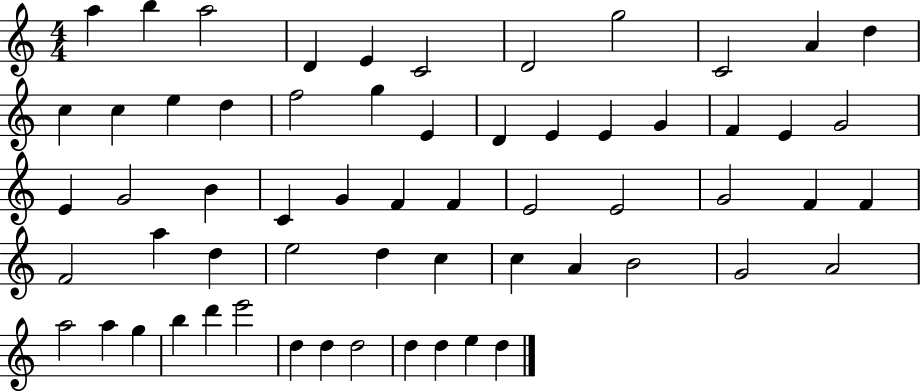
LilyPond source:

{
  \clef treble
  \numericTimeSignature
  \time 4/4
  \key c \major
  a''4 b''4 a''2 | d'4 e'4 c'2 | d'2 g''2 | c'2 a'4 d''4 | \break c''4 c''4 e''4 d''4 | f''2 g''4 e'4 | d'4 e'4 e'4 g'4 | f'4 e'4 g'2 | \break e'4 g'2 b'4 | c'4 g'4 f'4 f'4 | e'2 e'2 | g'2 f'4 f'4 | \break f'2 a''4 d''4 | e''2 d''4 c''4 | c''4 a'4 b'2 | g'2 a'2 | \break a''2 a''4 g''4 | b''4 d'''4 e'''2 | d''4 d''4 d''2 | d''4 d''4 e''4 d''4 | \break \bar "|."
}